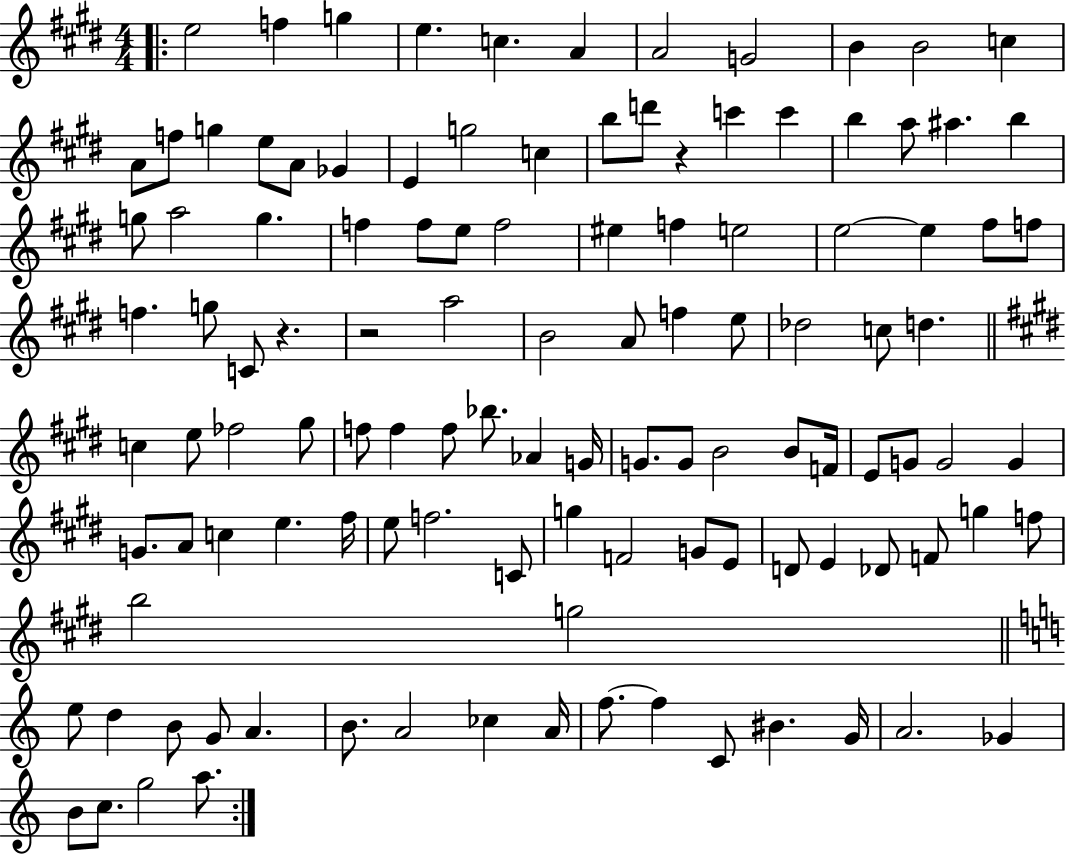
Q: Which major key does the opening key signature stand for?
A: E major